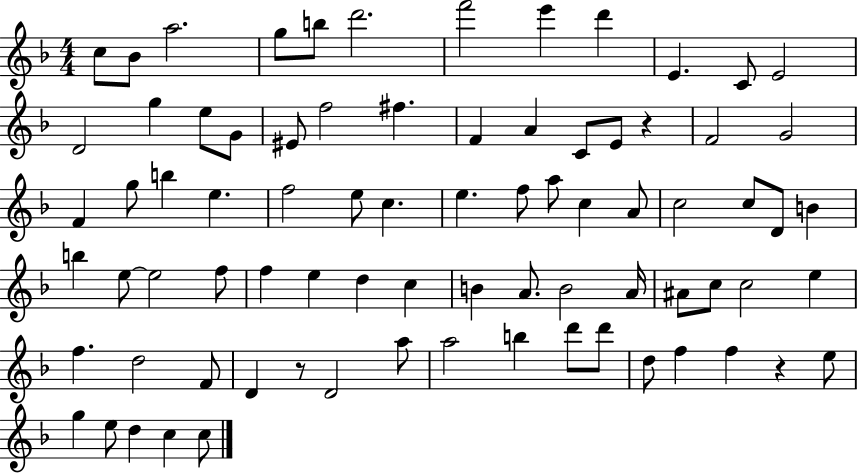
{
  \clef treble
  \numericTimeSignature
  \time 4/4
  \key f \major
  c''8 bes'8 a''2. | g''8 b''8 d'''2. | f'''2 e'''4 d'''4 | e'4. c'8 e'2 | \break d'2 g''4 e''8 g'8 | eis'8 f''2 fis''4. | f'4 a'4 c'8 e'8 r4 | f'2 g'2 | \break f'4 g''8 b''4 e''4. | f''2 e''8 c''4. | e''4. f''8 a''8 c''4 a'8 | c''2 c''8 d'8 b'4 | \break b''4 e''8~ e''2 f''8 | f''4 e''4 d''4 c''4 | b'4 a'8. b'2 a'16 | ais'8 c''8 c''2 e''4 | \break f''4. d''2 f'8 | d'4 r8 d'2 a''8 | a''2 b''4 d'''8 d'''8 | d''8 f''4 f''4 r4 e''8 | \break g''4 e''8 d''4 c''4 c''8 | \bar "|."
}